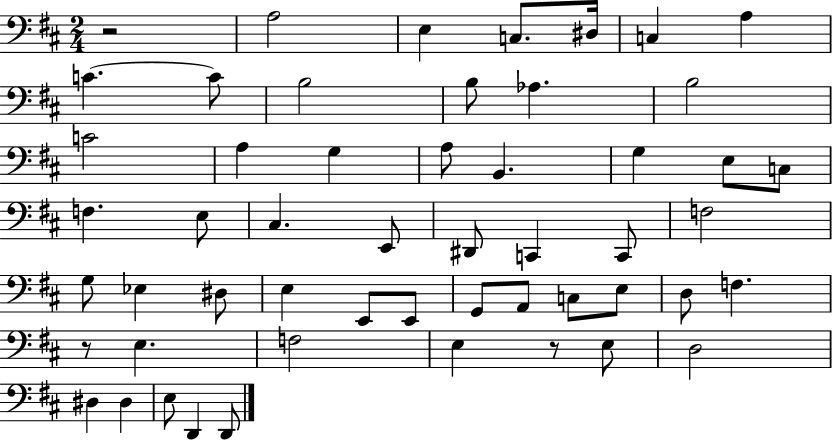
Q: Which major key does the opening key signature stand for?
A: D major